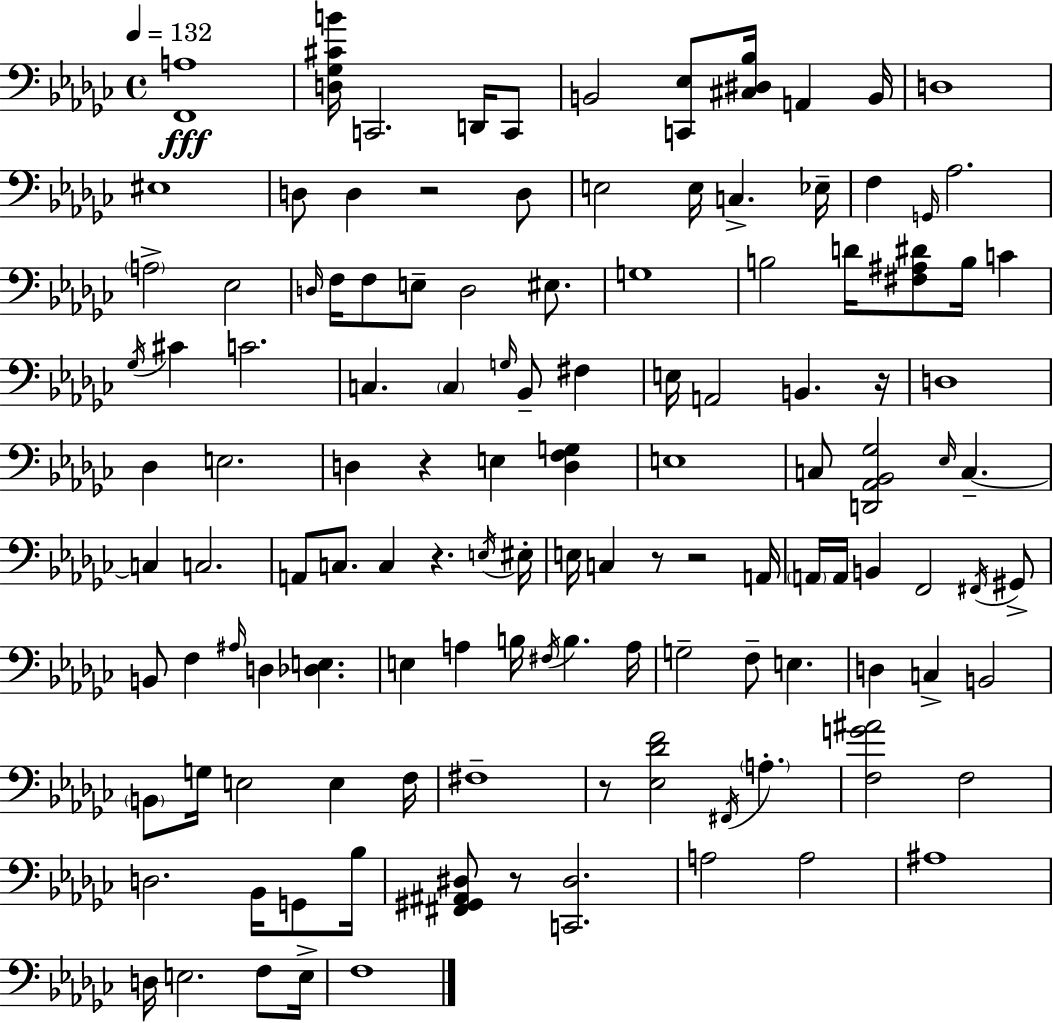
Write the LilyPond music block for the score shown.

{
  \clef bass
  \time 4/4
  \defaultTimeSignature
  \key ees \minor
  \tempo 4 = 132
  <f, a>1\fff | <d ges cis' b'>16 c,2. d,16 c,8 | b,2 <c, ees>8 <cis dis bes>16 a,4 b,16 | d1 | \break eis1 | d8 d4 r2 d8 | e2 e16 c4.-> ees16-- | f4 \grace { g,16 } aes2. | \break \parenthesize a2-> ees2 | \grace { d16 } f16 f8 e8-- d2 eis8. | g1 | b2 d'16 <fis ais dis'>8 b16 c'4 | \break \acciaccatura { ges16 } cis'4 c'2. | c4. \parenthesize c4 \grace { g16 } bes,8-- fis4 | e16 a,2 b,4. r16 | d1 | \break des4 e2. | d4 r4 e4 <d f g>4 | e1 | c8 <d, aes, bes, ges>2 \grace { ees16 } c4.--~ | \break c4 c2. | a,8 c8. c4 r4. \acciaccatura { e16 } eis16-. | e16 c4 r8 r2 a,16 | \parenthesize a,16 a,16 b,4 f,2 \acciaccatura { fis,16 } gis,8-> | \break b,8 f4 \grace { ais16 } d4 <des e>4. | e4 a4 b16 \acciaccatura { fis16 } b4. a16 | g2-- f8-- e4. | d4 c4-> b,2 | \break \parenthesize b,8 g16 e2 e4 f16 | fis1-- | r8 <ees des' f'>2 \acciaccatura { fis,16 } \parenthesize a4.-. | <f g' ais'>2 f2 | \break d2. bes,16 g,8 bes16 | <fis, gis, ais, dis>8 r8 <c, dis>2. | a2 a2 | ais1 | \break d16 e2. f8 e16-> | f1 | \bar "|."
}